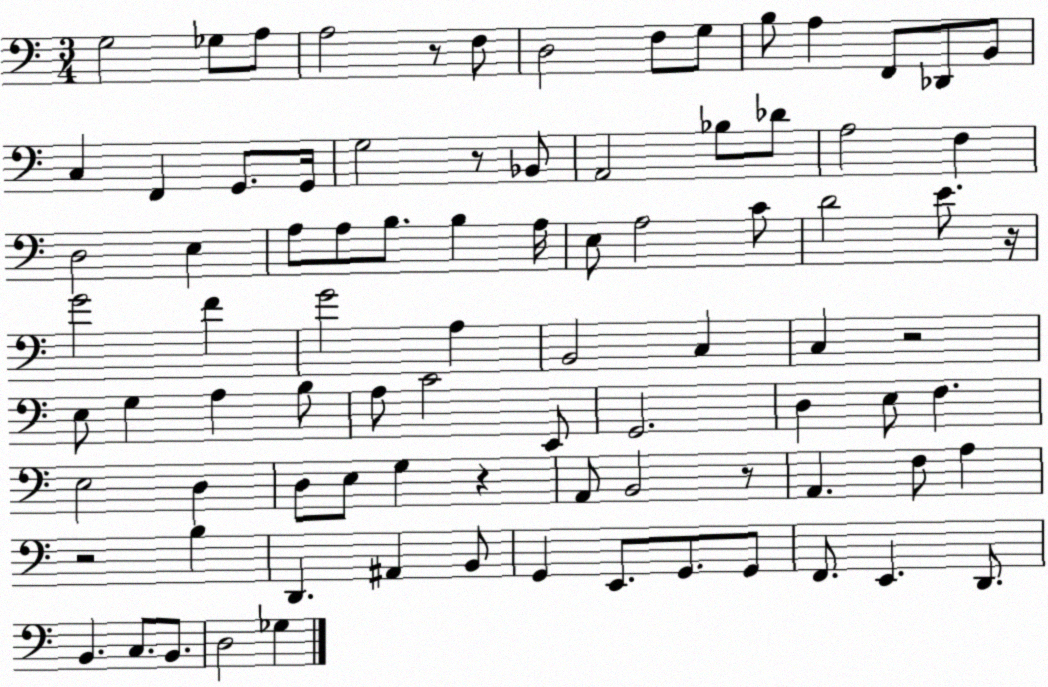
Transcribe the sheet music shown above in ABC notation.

X:1
T:
M:3/4
L:1/8
K:C clef=bass
G,4 _G, A, | A,4 z F, | D,4 F, G, | B, A,2 F,, _D,, B,, |
C,2 F,,2 G,,3/2 G,,/2 | G,4 z _B,, | A,,4 _B, _D | A,4 F,2 |
D,4 E,2 | A, A, B,3/2 B,2 A,/2 | E, A,4 C | D4 E3/2 z/2 |
G4 F2 | G4 A,2 | B,,4 C,2 | C,2 z4 |
E, G,2 A,2 B, | A, C4 E,, | G,,6 | D,2 E, F,3 |
E,4 D,2 | D, E, G,2 z2 | A,, B,,4 z | A,,3 F, A,2 |
z4 B,2 | D,,3 ^A,,2 B,, | G,,2 E,,3/2 G,,3/2 G,, | F,,3/2 E,,3 D,,3/2 |
B,,3 C,3/2 B,,3/2 | D,4 _G,2 |]